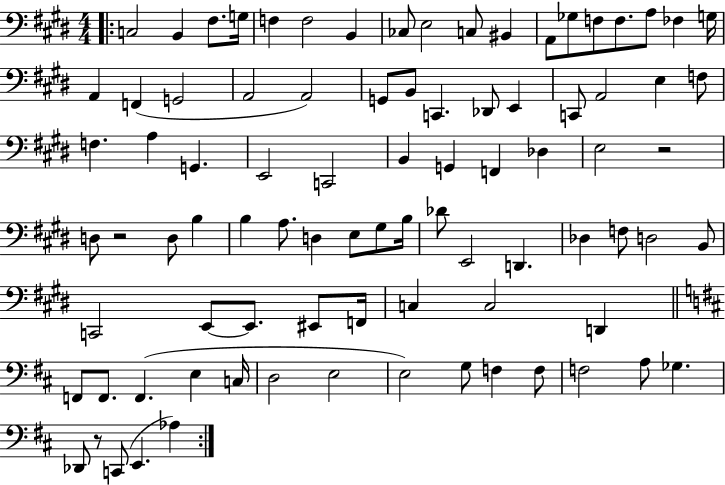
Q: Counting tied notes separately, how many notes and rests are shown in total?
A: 87